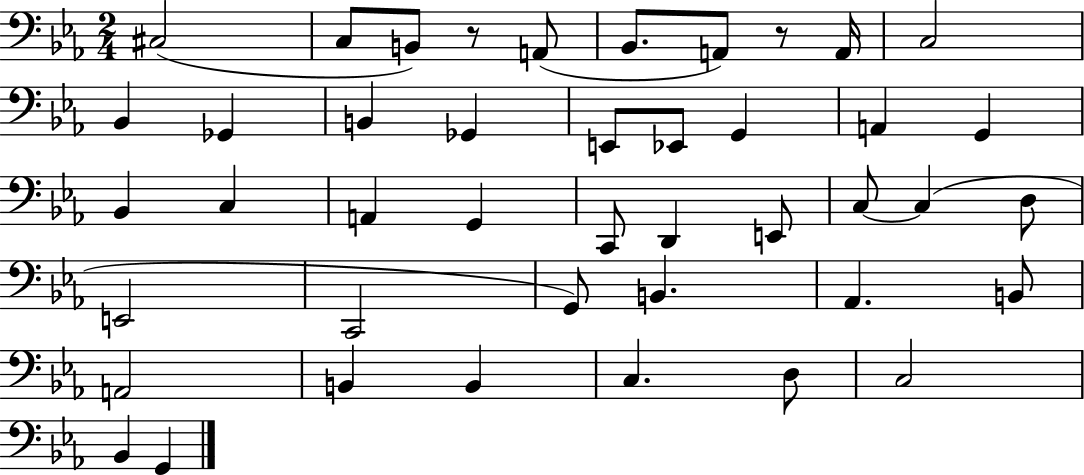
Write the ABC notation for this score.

X:1
T:
M:2/4
L:1/8
K:Eb clef=bass
(^C,4 | C, =B,,) z (=A,, | B,,3/2 =A,,) z =A,,/2 | C,4 |
B,,2 _G,,2 | =B,,2 _G,,2 | =E,, _E,, G,,2 | =A,,2 G,,2 |
B,,2 C,2 | =A,,2 G,,2 | C,, D,,2 =E,, | C,- (C,2 D, |
=E,,4 | C,,4 | G,,) =B,,3 | A,,3 =B,, |
=A,,4 | =B,,2 =B,,2 | C,3 D, | C,4 |
B,,2 G,,2 |]